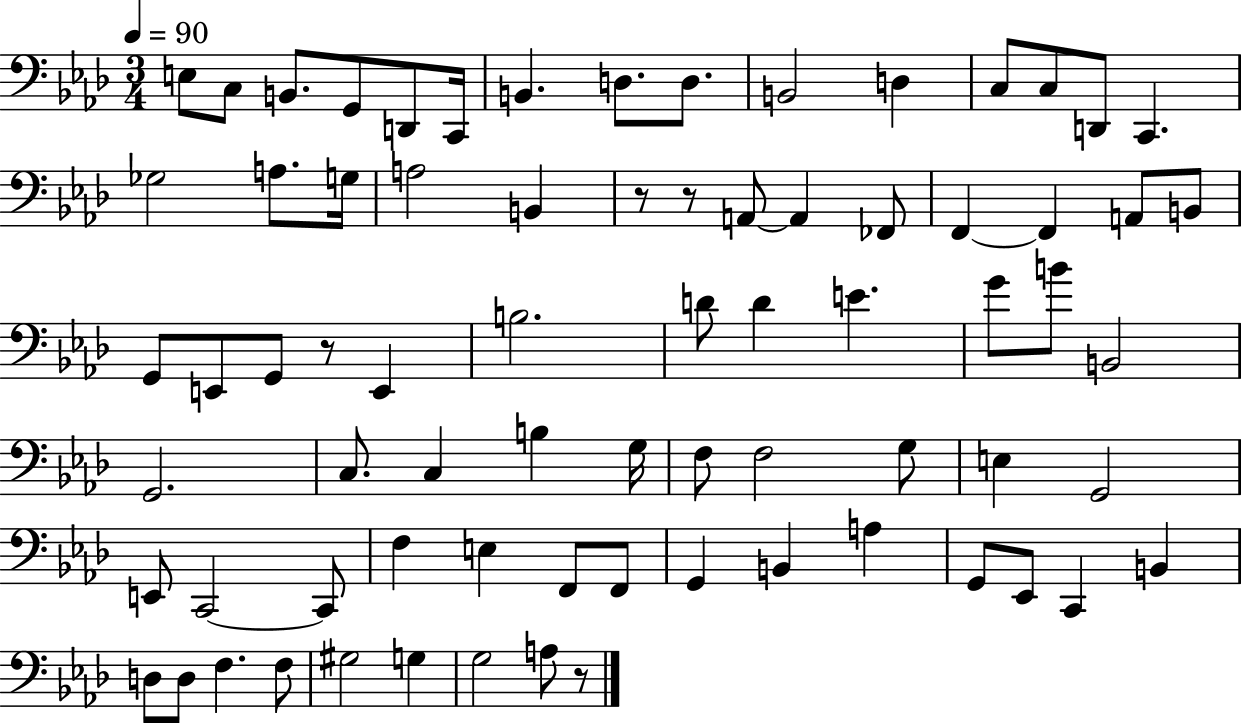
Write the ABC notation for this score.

X:1
T:
M:3/4
L:1/8
Q:1/4=90
K:Ab clef=bass
=E, C, =B,,3/2 G,, =D,, C,,/2 | =B,,3 =D,3/2 =D,3/2 | =B,,4 =D,2 | C, C, =D,, C,,3 |
_G,4 =A,3/2 =G,/2 | =A,4 =B,,2 | z z =A,,- =A,,2 _F,, | F,,2- F,,2 =A,, =B,, |
G,, =E,, G,, z =E,,2 | =B,6 | =D =D2 =E3 | G =B =B,,4 |
G,,6 | C,3/2 C,2 =B,2 G,/2 | F, F,4 G, | =E,2 G,,4 |
=E,, C,,4- C,, | F,2 =E,2 F,, F,, | G,,2 =B,,2 =A,2 | G,, E,, C,,2 =B,,2 |
=D, =D, F,3 F, | ^G,4 =G,2 | G,4 =A, z |]